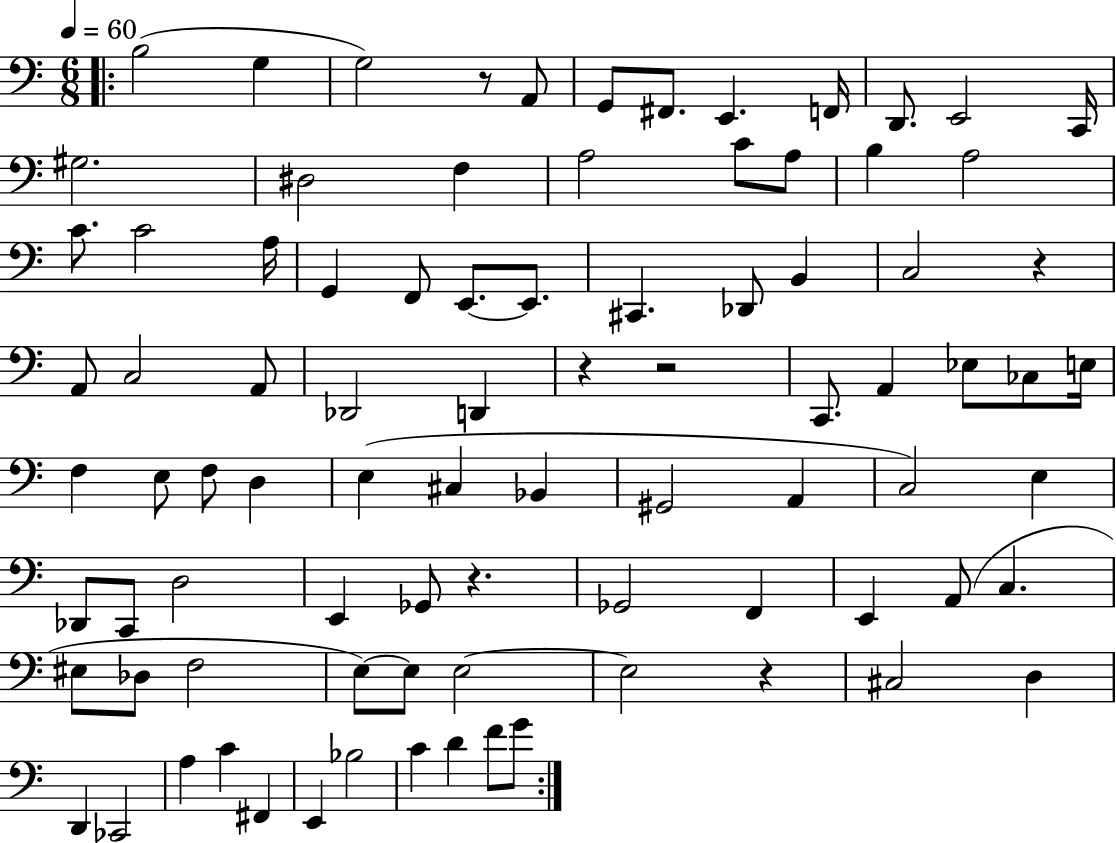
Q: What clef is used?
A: bass